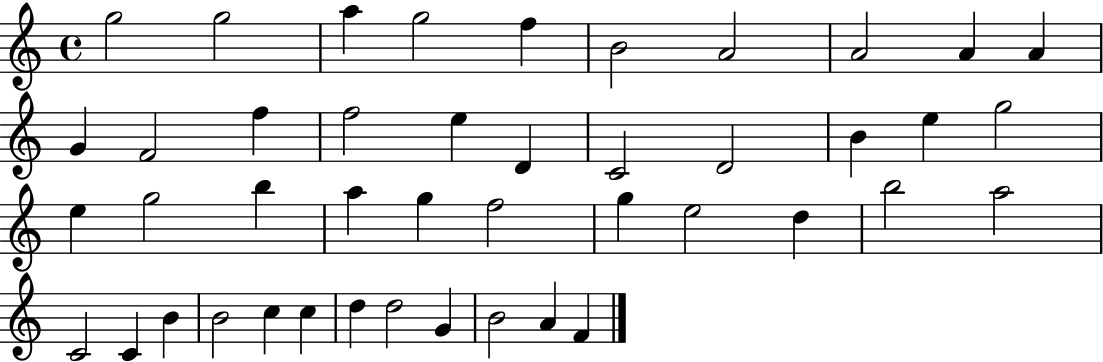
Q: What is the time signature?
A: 4/4